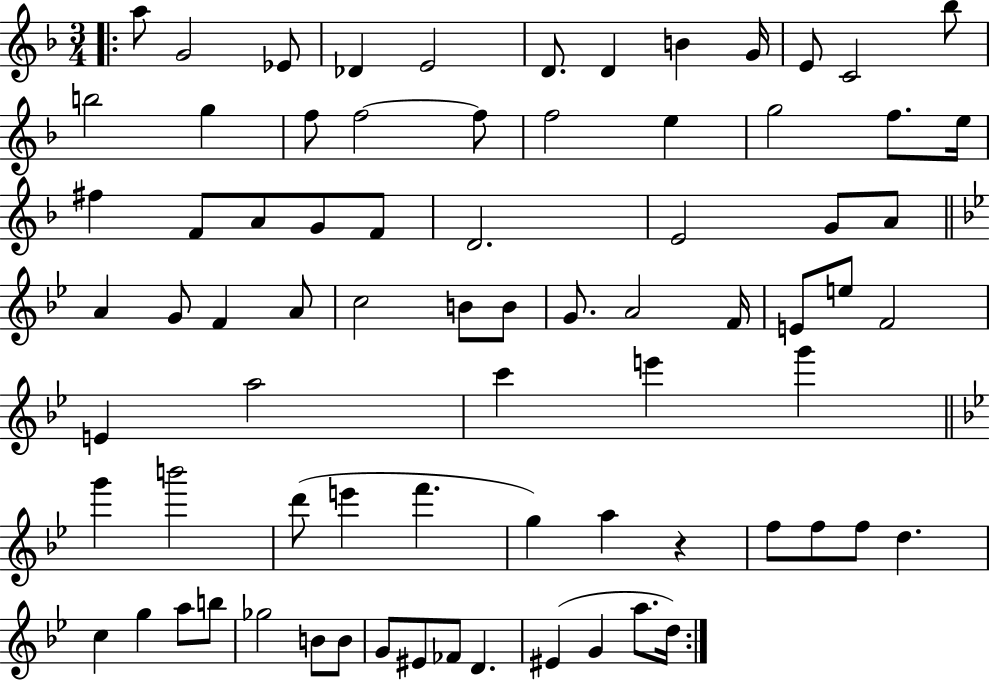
A5/e G4/h Eb4/e Db4/q E4/h D4/e. D4/q B4/q G4/s E4/e C4/h Bb5/e B5/h G5/q F5/e F5/h F5/e F5/h E5/q G5/h F5/e. E5/s F#5/q F4/e A4/e G4/e F4/e D4/h. E4/h G4/e A4/e A4/q G4/e F4/q A4/e C5/h B4/e B4/e G4/e. A4/h F4/s E4/e E5/e F4/h E4/q A5/h C6/q E6/q G6/q G6/q B6/h D6/e E6/q F6/q. G5/q A5/q R/q F5/e F5/e F5/e D5/q. C5/q G5/q A5/e B5/e Gb5/h B4/e B4/e G4/e E#4/e Fb4/e D4/q. E#4/q G4/q A5/e. D5/s